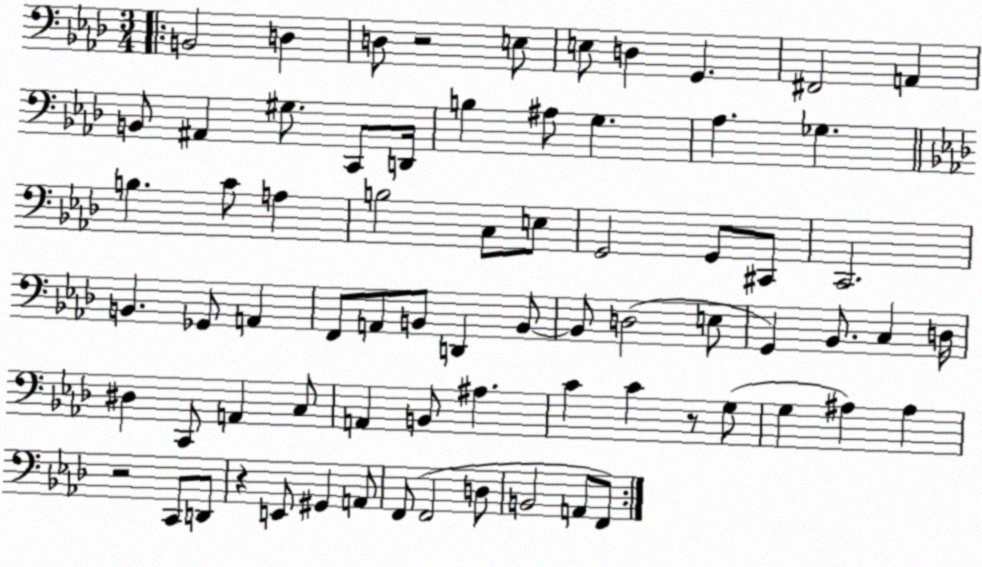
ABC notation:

X:1
T:
M:3/4
L:1/8
K:Ab clef=bass
|: =B,,4 =D,2 | =D, z4 =E, | =E, =D,2 G,,3 | ^F,,4 =A,,2 |
=B,, ^A,,2 ^G,3/2 C,, =D,,/2 | =B,2 ^A, G,3 | A,3 _G,3 ||
K:Ab clef=bass
=B,3 C =A,2 | =B,4 C, =E, | G,,4 G,, ^C,, | C,,6 |
=B,,3 _G,, =A,,2 | F,, =A,, =B,, =D,,2 =B,,- | =B,, (=D,4 =E, | G,,2) B,,3/2 C,2 =D,/2 |
^D,2 C,, =A,,2 C, | =A,,2 =B,, ^A,3 | C2 C2 z (G, | G,2 ^A,2) ^A,2 |
z4 C,, =D,, | z2 =E,, ^G,,2 =A,, | (F,, F,,4 =D, | =B,,4 =A,, F,,) :|